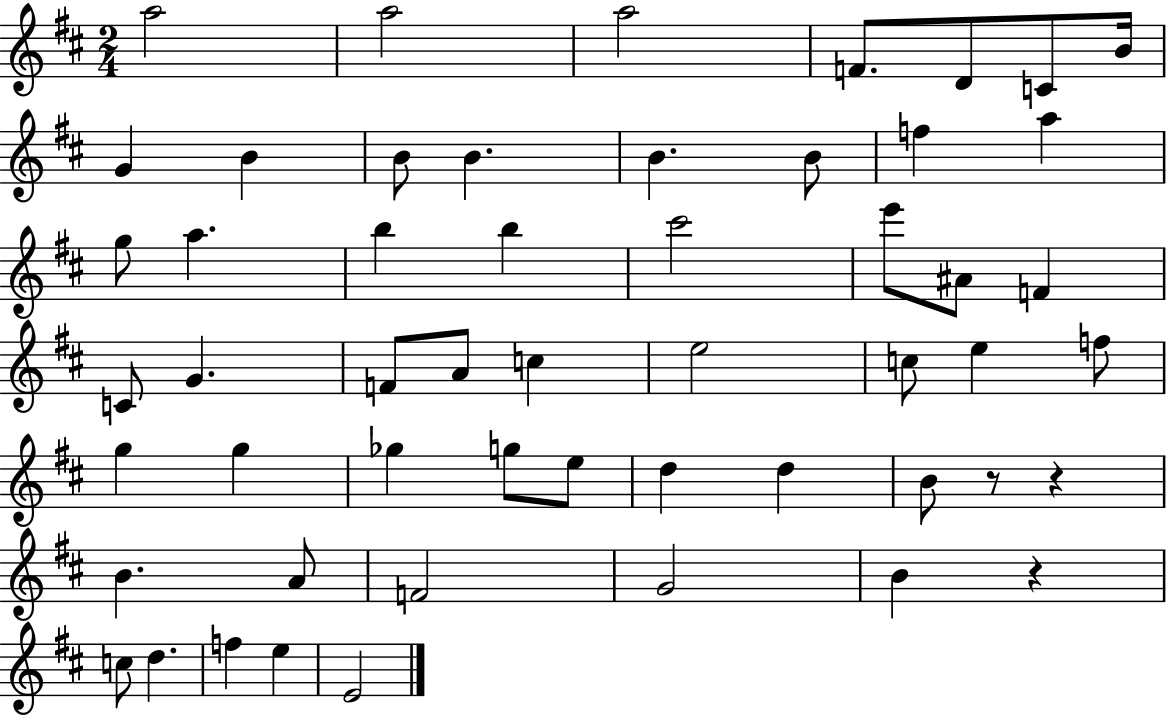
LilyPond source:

{
  \clef treble
  \numericTimeSignature
  \time 2/4
  \key d \major
  a''2 | a''2 | a''2 | f'8. d'8 c'8 b'16 | \break g'4 b'4 | b'8 b'4. | b'4. b'8 | f''4 a''4 | \break g''8 a''4. | b''4 b''4 | cis'''2 | e'''8 ais'8 f'4 | \break c'8 g'4. | f'8 a'8 c''4 | e''2 | c''8 e''4 f''8 | \break g''4 g''4 | ges''4 g''8 e''8 | d''4 d''4 | b'8 r8 r4 | \break b'4. a'8 | f'2 | g'2 | b'4 r4 | \break c''8 d''4. | f''4 e''4 | e'2 | \bar "|."
}